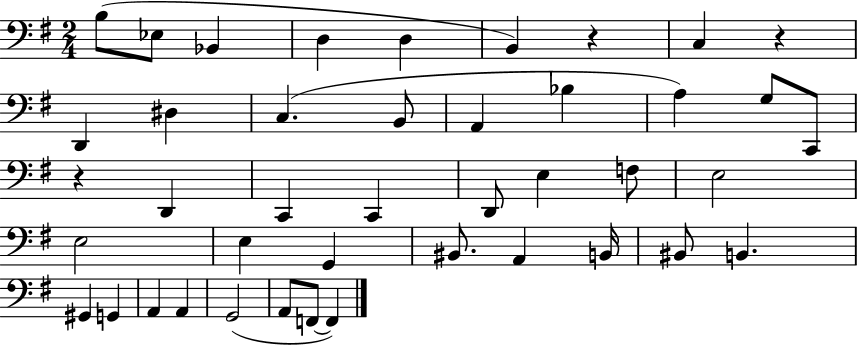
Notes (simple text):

B3/e Eb3/e Bb2/q D3/q D3/q B2/q R/q C3/q R/q D2/q D#3/q C3/q. B2/e A2/q Bb3/q A3/q G3/e C2/e R/q D2/q C2/q C2/q D2/e E3/q F3/e E3/h E3/h E3/q G2/q B#2/e. A2/q B2/s B#2/e B2/q. G#2/q G2/q A2/q A2/q G2/h A2/e F2/e F2/q